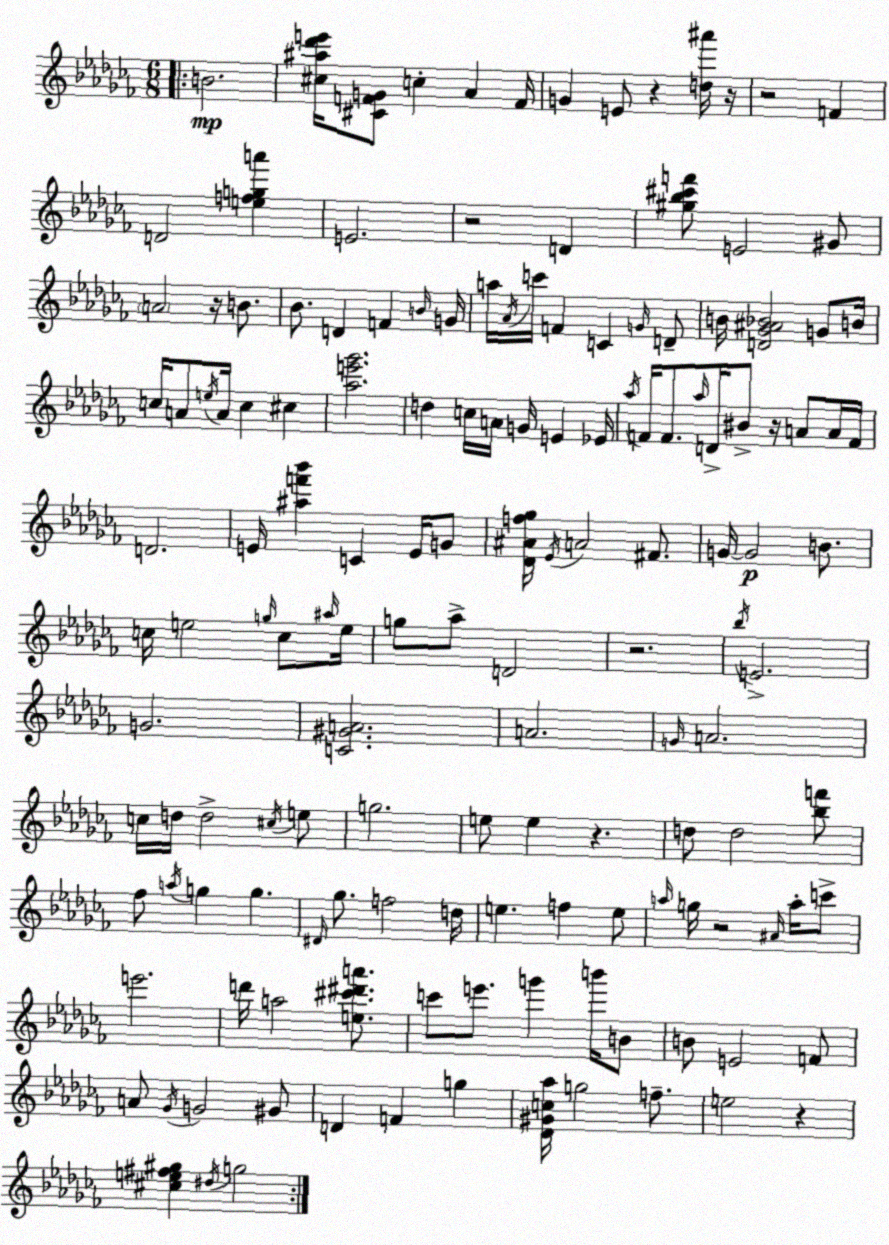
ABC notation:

X:1
T:
M:6/8
L:1/8
K:Abm
|: !mp!=B6 | [^c^ad'=e']/2 [^C=F=G] .=c2 _A2 =F/2 | =G2 =E z2 [=d^a']/2 z/2 | z4 =F2 |
=D4 [=e=f=g=a']2 | =E6 | z4 =D2 | [^gb^c'=f'] =E4 ^G |
=A4 z/2 =B3/2 | B3/2 =D2 =F2 {=B/2} =G/2 | =a/2 {/_A/2} =c'/2 =F2 =C2 {=G/2} !tenuto!=D | =B/2 [=DG^A_B]4 =G =B/2 |
=c/2 =A {/=e/2} =A/2 =c2 ^c2 | [a=e'g']6 | =d2 =c/2 =A/2 =G/2 =E2 _E/2 | {/a/2} =F/2 =F3/2 {a/2} !accent!=D/2 !accent!^B z/2 =A =A/2 =F/2 |
=D6 | =E/2 [^a=f'b']2 =C2 =E/2 =G | [D^A=fg]/2 {/E/2} =A4 ^F3/2 | =G/2- !p!=G4 =B3/2 |
=c/2 =e4 {=g/2} =c {^a/2} =e/2 | =g !accent!a =D4 | z6 | {/b/2} !accent!=E6 |
=G6 | [=C^G=A]6 | =A6 | {=G/2} =A6 |
=c/2 =d/2 !accent!=d4 {/^c/2} =e | =g6 | =e =e2 z3 | =d =d4 [b=f'] |
f {/=a/2} =g2 =g3 | {^D/2} g3/2 =f4 =d/2 | =e3 =f2 =e | {=a/2} =g/2 z4 {^A/2} .=a/2 !accent!=c' |
=e'6 | =d'/2 =a4 [=e^c'^d'=a']3/2 | =c' =e'3/2 =g'2 =b'/2 =B | =B =E4 =F |
=A {/G/2} =G4 ^G | =D2 =F2 =g2 | [D^G=ca]/2 =g4 !tenuto!=f3/2 | =e4 z2 |
[^c=e^f^g]2 {/^d/2} =g4 :|